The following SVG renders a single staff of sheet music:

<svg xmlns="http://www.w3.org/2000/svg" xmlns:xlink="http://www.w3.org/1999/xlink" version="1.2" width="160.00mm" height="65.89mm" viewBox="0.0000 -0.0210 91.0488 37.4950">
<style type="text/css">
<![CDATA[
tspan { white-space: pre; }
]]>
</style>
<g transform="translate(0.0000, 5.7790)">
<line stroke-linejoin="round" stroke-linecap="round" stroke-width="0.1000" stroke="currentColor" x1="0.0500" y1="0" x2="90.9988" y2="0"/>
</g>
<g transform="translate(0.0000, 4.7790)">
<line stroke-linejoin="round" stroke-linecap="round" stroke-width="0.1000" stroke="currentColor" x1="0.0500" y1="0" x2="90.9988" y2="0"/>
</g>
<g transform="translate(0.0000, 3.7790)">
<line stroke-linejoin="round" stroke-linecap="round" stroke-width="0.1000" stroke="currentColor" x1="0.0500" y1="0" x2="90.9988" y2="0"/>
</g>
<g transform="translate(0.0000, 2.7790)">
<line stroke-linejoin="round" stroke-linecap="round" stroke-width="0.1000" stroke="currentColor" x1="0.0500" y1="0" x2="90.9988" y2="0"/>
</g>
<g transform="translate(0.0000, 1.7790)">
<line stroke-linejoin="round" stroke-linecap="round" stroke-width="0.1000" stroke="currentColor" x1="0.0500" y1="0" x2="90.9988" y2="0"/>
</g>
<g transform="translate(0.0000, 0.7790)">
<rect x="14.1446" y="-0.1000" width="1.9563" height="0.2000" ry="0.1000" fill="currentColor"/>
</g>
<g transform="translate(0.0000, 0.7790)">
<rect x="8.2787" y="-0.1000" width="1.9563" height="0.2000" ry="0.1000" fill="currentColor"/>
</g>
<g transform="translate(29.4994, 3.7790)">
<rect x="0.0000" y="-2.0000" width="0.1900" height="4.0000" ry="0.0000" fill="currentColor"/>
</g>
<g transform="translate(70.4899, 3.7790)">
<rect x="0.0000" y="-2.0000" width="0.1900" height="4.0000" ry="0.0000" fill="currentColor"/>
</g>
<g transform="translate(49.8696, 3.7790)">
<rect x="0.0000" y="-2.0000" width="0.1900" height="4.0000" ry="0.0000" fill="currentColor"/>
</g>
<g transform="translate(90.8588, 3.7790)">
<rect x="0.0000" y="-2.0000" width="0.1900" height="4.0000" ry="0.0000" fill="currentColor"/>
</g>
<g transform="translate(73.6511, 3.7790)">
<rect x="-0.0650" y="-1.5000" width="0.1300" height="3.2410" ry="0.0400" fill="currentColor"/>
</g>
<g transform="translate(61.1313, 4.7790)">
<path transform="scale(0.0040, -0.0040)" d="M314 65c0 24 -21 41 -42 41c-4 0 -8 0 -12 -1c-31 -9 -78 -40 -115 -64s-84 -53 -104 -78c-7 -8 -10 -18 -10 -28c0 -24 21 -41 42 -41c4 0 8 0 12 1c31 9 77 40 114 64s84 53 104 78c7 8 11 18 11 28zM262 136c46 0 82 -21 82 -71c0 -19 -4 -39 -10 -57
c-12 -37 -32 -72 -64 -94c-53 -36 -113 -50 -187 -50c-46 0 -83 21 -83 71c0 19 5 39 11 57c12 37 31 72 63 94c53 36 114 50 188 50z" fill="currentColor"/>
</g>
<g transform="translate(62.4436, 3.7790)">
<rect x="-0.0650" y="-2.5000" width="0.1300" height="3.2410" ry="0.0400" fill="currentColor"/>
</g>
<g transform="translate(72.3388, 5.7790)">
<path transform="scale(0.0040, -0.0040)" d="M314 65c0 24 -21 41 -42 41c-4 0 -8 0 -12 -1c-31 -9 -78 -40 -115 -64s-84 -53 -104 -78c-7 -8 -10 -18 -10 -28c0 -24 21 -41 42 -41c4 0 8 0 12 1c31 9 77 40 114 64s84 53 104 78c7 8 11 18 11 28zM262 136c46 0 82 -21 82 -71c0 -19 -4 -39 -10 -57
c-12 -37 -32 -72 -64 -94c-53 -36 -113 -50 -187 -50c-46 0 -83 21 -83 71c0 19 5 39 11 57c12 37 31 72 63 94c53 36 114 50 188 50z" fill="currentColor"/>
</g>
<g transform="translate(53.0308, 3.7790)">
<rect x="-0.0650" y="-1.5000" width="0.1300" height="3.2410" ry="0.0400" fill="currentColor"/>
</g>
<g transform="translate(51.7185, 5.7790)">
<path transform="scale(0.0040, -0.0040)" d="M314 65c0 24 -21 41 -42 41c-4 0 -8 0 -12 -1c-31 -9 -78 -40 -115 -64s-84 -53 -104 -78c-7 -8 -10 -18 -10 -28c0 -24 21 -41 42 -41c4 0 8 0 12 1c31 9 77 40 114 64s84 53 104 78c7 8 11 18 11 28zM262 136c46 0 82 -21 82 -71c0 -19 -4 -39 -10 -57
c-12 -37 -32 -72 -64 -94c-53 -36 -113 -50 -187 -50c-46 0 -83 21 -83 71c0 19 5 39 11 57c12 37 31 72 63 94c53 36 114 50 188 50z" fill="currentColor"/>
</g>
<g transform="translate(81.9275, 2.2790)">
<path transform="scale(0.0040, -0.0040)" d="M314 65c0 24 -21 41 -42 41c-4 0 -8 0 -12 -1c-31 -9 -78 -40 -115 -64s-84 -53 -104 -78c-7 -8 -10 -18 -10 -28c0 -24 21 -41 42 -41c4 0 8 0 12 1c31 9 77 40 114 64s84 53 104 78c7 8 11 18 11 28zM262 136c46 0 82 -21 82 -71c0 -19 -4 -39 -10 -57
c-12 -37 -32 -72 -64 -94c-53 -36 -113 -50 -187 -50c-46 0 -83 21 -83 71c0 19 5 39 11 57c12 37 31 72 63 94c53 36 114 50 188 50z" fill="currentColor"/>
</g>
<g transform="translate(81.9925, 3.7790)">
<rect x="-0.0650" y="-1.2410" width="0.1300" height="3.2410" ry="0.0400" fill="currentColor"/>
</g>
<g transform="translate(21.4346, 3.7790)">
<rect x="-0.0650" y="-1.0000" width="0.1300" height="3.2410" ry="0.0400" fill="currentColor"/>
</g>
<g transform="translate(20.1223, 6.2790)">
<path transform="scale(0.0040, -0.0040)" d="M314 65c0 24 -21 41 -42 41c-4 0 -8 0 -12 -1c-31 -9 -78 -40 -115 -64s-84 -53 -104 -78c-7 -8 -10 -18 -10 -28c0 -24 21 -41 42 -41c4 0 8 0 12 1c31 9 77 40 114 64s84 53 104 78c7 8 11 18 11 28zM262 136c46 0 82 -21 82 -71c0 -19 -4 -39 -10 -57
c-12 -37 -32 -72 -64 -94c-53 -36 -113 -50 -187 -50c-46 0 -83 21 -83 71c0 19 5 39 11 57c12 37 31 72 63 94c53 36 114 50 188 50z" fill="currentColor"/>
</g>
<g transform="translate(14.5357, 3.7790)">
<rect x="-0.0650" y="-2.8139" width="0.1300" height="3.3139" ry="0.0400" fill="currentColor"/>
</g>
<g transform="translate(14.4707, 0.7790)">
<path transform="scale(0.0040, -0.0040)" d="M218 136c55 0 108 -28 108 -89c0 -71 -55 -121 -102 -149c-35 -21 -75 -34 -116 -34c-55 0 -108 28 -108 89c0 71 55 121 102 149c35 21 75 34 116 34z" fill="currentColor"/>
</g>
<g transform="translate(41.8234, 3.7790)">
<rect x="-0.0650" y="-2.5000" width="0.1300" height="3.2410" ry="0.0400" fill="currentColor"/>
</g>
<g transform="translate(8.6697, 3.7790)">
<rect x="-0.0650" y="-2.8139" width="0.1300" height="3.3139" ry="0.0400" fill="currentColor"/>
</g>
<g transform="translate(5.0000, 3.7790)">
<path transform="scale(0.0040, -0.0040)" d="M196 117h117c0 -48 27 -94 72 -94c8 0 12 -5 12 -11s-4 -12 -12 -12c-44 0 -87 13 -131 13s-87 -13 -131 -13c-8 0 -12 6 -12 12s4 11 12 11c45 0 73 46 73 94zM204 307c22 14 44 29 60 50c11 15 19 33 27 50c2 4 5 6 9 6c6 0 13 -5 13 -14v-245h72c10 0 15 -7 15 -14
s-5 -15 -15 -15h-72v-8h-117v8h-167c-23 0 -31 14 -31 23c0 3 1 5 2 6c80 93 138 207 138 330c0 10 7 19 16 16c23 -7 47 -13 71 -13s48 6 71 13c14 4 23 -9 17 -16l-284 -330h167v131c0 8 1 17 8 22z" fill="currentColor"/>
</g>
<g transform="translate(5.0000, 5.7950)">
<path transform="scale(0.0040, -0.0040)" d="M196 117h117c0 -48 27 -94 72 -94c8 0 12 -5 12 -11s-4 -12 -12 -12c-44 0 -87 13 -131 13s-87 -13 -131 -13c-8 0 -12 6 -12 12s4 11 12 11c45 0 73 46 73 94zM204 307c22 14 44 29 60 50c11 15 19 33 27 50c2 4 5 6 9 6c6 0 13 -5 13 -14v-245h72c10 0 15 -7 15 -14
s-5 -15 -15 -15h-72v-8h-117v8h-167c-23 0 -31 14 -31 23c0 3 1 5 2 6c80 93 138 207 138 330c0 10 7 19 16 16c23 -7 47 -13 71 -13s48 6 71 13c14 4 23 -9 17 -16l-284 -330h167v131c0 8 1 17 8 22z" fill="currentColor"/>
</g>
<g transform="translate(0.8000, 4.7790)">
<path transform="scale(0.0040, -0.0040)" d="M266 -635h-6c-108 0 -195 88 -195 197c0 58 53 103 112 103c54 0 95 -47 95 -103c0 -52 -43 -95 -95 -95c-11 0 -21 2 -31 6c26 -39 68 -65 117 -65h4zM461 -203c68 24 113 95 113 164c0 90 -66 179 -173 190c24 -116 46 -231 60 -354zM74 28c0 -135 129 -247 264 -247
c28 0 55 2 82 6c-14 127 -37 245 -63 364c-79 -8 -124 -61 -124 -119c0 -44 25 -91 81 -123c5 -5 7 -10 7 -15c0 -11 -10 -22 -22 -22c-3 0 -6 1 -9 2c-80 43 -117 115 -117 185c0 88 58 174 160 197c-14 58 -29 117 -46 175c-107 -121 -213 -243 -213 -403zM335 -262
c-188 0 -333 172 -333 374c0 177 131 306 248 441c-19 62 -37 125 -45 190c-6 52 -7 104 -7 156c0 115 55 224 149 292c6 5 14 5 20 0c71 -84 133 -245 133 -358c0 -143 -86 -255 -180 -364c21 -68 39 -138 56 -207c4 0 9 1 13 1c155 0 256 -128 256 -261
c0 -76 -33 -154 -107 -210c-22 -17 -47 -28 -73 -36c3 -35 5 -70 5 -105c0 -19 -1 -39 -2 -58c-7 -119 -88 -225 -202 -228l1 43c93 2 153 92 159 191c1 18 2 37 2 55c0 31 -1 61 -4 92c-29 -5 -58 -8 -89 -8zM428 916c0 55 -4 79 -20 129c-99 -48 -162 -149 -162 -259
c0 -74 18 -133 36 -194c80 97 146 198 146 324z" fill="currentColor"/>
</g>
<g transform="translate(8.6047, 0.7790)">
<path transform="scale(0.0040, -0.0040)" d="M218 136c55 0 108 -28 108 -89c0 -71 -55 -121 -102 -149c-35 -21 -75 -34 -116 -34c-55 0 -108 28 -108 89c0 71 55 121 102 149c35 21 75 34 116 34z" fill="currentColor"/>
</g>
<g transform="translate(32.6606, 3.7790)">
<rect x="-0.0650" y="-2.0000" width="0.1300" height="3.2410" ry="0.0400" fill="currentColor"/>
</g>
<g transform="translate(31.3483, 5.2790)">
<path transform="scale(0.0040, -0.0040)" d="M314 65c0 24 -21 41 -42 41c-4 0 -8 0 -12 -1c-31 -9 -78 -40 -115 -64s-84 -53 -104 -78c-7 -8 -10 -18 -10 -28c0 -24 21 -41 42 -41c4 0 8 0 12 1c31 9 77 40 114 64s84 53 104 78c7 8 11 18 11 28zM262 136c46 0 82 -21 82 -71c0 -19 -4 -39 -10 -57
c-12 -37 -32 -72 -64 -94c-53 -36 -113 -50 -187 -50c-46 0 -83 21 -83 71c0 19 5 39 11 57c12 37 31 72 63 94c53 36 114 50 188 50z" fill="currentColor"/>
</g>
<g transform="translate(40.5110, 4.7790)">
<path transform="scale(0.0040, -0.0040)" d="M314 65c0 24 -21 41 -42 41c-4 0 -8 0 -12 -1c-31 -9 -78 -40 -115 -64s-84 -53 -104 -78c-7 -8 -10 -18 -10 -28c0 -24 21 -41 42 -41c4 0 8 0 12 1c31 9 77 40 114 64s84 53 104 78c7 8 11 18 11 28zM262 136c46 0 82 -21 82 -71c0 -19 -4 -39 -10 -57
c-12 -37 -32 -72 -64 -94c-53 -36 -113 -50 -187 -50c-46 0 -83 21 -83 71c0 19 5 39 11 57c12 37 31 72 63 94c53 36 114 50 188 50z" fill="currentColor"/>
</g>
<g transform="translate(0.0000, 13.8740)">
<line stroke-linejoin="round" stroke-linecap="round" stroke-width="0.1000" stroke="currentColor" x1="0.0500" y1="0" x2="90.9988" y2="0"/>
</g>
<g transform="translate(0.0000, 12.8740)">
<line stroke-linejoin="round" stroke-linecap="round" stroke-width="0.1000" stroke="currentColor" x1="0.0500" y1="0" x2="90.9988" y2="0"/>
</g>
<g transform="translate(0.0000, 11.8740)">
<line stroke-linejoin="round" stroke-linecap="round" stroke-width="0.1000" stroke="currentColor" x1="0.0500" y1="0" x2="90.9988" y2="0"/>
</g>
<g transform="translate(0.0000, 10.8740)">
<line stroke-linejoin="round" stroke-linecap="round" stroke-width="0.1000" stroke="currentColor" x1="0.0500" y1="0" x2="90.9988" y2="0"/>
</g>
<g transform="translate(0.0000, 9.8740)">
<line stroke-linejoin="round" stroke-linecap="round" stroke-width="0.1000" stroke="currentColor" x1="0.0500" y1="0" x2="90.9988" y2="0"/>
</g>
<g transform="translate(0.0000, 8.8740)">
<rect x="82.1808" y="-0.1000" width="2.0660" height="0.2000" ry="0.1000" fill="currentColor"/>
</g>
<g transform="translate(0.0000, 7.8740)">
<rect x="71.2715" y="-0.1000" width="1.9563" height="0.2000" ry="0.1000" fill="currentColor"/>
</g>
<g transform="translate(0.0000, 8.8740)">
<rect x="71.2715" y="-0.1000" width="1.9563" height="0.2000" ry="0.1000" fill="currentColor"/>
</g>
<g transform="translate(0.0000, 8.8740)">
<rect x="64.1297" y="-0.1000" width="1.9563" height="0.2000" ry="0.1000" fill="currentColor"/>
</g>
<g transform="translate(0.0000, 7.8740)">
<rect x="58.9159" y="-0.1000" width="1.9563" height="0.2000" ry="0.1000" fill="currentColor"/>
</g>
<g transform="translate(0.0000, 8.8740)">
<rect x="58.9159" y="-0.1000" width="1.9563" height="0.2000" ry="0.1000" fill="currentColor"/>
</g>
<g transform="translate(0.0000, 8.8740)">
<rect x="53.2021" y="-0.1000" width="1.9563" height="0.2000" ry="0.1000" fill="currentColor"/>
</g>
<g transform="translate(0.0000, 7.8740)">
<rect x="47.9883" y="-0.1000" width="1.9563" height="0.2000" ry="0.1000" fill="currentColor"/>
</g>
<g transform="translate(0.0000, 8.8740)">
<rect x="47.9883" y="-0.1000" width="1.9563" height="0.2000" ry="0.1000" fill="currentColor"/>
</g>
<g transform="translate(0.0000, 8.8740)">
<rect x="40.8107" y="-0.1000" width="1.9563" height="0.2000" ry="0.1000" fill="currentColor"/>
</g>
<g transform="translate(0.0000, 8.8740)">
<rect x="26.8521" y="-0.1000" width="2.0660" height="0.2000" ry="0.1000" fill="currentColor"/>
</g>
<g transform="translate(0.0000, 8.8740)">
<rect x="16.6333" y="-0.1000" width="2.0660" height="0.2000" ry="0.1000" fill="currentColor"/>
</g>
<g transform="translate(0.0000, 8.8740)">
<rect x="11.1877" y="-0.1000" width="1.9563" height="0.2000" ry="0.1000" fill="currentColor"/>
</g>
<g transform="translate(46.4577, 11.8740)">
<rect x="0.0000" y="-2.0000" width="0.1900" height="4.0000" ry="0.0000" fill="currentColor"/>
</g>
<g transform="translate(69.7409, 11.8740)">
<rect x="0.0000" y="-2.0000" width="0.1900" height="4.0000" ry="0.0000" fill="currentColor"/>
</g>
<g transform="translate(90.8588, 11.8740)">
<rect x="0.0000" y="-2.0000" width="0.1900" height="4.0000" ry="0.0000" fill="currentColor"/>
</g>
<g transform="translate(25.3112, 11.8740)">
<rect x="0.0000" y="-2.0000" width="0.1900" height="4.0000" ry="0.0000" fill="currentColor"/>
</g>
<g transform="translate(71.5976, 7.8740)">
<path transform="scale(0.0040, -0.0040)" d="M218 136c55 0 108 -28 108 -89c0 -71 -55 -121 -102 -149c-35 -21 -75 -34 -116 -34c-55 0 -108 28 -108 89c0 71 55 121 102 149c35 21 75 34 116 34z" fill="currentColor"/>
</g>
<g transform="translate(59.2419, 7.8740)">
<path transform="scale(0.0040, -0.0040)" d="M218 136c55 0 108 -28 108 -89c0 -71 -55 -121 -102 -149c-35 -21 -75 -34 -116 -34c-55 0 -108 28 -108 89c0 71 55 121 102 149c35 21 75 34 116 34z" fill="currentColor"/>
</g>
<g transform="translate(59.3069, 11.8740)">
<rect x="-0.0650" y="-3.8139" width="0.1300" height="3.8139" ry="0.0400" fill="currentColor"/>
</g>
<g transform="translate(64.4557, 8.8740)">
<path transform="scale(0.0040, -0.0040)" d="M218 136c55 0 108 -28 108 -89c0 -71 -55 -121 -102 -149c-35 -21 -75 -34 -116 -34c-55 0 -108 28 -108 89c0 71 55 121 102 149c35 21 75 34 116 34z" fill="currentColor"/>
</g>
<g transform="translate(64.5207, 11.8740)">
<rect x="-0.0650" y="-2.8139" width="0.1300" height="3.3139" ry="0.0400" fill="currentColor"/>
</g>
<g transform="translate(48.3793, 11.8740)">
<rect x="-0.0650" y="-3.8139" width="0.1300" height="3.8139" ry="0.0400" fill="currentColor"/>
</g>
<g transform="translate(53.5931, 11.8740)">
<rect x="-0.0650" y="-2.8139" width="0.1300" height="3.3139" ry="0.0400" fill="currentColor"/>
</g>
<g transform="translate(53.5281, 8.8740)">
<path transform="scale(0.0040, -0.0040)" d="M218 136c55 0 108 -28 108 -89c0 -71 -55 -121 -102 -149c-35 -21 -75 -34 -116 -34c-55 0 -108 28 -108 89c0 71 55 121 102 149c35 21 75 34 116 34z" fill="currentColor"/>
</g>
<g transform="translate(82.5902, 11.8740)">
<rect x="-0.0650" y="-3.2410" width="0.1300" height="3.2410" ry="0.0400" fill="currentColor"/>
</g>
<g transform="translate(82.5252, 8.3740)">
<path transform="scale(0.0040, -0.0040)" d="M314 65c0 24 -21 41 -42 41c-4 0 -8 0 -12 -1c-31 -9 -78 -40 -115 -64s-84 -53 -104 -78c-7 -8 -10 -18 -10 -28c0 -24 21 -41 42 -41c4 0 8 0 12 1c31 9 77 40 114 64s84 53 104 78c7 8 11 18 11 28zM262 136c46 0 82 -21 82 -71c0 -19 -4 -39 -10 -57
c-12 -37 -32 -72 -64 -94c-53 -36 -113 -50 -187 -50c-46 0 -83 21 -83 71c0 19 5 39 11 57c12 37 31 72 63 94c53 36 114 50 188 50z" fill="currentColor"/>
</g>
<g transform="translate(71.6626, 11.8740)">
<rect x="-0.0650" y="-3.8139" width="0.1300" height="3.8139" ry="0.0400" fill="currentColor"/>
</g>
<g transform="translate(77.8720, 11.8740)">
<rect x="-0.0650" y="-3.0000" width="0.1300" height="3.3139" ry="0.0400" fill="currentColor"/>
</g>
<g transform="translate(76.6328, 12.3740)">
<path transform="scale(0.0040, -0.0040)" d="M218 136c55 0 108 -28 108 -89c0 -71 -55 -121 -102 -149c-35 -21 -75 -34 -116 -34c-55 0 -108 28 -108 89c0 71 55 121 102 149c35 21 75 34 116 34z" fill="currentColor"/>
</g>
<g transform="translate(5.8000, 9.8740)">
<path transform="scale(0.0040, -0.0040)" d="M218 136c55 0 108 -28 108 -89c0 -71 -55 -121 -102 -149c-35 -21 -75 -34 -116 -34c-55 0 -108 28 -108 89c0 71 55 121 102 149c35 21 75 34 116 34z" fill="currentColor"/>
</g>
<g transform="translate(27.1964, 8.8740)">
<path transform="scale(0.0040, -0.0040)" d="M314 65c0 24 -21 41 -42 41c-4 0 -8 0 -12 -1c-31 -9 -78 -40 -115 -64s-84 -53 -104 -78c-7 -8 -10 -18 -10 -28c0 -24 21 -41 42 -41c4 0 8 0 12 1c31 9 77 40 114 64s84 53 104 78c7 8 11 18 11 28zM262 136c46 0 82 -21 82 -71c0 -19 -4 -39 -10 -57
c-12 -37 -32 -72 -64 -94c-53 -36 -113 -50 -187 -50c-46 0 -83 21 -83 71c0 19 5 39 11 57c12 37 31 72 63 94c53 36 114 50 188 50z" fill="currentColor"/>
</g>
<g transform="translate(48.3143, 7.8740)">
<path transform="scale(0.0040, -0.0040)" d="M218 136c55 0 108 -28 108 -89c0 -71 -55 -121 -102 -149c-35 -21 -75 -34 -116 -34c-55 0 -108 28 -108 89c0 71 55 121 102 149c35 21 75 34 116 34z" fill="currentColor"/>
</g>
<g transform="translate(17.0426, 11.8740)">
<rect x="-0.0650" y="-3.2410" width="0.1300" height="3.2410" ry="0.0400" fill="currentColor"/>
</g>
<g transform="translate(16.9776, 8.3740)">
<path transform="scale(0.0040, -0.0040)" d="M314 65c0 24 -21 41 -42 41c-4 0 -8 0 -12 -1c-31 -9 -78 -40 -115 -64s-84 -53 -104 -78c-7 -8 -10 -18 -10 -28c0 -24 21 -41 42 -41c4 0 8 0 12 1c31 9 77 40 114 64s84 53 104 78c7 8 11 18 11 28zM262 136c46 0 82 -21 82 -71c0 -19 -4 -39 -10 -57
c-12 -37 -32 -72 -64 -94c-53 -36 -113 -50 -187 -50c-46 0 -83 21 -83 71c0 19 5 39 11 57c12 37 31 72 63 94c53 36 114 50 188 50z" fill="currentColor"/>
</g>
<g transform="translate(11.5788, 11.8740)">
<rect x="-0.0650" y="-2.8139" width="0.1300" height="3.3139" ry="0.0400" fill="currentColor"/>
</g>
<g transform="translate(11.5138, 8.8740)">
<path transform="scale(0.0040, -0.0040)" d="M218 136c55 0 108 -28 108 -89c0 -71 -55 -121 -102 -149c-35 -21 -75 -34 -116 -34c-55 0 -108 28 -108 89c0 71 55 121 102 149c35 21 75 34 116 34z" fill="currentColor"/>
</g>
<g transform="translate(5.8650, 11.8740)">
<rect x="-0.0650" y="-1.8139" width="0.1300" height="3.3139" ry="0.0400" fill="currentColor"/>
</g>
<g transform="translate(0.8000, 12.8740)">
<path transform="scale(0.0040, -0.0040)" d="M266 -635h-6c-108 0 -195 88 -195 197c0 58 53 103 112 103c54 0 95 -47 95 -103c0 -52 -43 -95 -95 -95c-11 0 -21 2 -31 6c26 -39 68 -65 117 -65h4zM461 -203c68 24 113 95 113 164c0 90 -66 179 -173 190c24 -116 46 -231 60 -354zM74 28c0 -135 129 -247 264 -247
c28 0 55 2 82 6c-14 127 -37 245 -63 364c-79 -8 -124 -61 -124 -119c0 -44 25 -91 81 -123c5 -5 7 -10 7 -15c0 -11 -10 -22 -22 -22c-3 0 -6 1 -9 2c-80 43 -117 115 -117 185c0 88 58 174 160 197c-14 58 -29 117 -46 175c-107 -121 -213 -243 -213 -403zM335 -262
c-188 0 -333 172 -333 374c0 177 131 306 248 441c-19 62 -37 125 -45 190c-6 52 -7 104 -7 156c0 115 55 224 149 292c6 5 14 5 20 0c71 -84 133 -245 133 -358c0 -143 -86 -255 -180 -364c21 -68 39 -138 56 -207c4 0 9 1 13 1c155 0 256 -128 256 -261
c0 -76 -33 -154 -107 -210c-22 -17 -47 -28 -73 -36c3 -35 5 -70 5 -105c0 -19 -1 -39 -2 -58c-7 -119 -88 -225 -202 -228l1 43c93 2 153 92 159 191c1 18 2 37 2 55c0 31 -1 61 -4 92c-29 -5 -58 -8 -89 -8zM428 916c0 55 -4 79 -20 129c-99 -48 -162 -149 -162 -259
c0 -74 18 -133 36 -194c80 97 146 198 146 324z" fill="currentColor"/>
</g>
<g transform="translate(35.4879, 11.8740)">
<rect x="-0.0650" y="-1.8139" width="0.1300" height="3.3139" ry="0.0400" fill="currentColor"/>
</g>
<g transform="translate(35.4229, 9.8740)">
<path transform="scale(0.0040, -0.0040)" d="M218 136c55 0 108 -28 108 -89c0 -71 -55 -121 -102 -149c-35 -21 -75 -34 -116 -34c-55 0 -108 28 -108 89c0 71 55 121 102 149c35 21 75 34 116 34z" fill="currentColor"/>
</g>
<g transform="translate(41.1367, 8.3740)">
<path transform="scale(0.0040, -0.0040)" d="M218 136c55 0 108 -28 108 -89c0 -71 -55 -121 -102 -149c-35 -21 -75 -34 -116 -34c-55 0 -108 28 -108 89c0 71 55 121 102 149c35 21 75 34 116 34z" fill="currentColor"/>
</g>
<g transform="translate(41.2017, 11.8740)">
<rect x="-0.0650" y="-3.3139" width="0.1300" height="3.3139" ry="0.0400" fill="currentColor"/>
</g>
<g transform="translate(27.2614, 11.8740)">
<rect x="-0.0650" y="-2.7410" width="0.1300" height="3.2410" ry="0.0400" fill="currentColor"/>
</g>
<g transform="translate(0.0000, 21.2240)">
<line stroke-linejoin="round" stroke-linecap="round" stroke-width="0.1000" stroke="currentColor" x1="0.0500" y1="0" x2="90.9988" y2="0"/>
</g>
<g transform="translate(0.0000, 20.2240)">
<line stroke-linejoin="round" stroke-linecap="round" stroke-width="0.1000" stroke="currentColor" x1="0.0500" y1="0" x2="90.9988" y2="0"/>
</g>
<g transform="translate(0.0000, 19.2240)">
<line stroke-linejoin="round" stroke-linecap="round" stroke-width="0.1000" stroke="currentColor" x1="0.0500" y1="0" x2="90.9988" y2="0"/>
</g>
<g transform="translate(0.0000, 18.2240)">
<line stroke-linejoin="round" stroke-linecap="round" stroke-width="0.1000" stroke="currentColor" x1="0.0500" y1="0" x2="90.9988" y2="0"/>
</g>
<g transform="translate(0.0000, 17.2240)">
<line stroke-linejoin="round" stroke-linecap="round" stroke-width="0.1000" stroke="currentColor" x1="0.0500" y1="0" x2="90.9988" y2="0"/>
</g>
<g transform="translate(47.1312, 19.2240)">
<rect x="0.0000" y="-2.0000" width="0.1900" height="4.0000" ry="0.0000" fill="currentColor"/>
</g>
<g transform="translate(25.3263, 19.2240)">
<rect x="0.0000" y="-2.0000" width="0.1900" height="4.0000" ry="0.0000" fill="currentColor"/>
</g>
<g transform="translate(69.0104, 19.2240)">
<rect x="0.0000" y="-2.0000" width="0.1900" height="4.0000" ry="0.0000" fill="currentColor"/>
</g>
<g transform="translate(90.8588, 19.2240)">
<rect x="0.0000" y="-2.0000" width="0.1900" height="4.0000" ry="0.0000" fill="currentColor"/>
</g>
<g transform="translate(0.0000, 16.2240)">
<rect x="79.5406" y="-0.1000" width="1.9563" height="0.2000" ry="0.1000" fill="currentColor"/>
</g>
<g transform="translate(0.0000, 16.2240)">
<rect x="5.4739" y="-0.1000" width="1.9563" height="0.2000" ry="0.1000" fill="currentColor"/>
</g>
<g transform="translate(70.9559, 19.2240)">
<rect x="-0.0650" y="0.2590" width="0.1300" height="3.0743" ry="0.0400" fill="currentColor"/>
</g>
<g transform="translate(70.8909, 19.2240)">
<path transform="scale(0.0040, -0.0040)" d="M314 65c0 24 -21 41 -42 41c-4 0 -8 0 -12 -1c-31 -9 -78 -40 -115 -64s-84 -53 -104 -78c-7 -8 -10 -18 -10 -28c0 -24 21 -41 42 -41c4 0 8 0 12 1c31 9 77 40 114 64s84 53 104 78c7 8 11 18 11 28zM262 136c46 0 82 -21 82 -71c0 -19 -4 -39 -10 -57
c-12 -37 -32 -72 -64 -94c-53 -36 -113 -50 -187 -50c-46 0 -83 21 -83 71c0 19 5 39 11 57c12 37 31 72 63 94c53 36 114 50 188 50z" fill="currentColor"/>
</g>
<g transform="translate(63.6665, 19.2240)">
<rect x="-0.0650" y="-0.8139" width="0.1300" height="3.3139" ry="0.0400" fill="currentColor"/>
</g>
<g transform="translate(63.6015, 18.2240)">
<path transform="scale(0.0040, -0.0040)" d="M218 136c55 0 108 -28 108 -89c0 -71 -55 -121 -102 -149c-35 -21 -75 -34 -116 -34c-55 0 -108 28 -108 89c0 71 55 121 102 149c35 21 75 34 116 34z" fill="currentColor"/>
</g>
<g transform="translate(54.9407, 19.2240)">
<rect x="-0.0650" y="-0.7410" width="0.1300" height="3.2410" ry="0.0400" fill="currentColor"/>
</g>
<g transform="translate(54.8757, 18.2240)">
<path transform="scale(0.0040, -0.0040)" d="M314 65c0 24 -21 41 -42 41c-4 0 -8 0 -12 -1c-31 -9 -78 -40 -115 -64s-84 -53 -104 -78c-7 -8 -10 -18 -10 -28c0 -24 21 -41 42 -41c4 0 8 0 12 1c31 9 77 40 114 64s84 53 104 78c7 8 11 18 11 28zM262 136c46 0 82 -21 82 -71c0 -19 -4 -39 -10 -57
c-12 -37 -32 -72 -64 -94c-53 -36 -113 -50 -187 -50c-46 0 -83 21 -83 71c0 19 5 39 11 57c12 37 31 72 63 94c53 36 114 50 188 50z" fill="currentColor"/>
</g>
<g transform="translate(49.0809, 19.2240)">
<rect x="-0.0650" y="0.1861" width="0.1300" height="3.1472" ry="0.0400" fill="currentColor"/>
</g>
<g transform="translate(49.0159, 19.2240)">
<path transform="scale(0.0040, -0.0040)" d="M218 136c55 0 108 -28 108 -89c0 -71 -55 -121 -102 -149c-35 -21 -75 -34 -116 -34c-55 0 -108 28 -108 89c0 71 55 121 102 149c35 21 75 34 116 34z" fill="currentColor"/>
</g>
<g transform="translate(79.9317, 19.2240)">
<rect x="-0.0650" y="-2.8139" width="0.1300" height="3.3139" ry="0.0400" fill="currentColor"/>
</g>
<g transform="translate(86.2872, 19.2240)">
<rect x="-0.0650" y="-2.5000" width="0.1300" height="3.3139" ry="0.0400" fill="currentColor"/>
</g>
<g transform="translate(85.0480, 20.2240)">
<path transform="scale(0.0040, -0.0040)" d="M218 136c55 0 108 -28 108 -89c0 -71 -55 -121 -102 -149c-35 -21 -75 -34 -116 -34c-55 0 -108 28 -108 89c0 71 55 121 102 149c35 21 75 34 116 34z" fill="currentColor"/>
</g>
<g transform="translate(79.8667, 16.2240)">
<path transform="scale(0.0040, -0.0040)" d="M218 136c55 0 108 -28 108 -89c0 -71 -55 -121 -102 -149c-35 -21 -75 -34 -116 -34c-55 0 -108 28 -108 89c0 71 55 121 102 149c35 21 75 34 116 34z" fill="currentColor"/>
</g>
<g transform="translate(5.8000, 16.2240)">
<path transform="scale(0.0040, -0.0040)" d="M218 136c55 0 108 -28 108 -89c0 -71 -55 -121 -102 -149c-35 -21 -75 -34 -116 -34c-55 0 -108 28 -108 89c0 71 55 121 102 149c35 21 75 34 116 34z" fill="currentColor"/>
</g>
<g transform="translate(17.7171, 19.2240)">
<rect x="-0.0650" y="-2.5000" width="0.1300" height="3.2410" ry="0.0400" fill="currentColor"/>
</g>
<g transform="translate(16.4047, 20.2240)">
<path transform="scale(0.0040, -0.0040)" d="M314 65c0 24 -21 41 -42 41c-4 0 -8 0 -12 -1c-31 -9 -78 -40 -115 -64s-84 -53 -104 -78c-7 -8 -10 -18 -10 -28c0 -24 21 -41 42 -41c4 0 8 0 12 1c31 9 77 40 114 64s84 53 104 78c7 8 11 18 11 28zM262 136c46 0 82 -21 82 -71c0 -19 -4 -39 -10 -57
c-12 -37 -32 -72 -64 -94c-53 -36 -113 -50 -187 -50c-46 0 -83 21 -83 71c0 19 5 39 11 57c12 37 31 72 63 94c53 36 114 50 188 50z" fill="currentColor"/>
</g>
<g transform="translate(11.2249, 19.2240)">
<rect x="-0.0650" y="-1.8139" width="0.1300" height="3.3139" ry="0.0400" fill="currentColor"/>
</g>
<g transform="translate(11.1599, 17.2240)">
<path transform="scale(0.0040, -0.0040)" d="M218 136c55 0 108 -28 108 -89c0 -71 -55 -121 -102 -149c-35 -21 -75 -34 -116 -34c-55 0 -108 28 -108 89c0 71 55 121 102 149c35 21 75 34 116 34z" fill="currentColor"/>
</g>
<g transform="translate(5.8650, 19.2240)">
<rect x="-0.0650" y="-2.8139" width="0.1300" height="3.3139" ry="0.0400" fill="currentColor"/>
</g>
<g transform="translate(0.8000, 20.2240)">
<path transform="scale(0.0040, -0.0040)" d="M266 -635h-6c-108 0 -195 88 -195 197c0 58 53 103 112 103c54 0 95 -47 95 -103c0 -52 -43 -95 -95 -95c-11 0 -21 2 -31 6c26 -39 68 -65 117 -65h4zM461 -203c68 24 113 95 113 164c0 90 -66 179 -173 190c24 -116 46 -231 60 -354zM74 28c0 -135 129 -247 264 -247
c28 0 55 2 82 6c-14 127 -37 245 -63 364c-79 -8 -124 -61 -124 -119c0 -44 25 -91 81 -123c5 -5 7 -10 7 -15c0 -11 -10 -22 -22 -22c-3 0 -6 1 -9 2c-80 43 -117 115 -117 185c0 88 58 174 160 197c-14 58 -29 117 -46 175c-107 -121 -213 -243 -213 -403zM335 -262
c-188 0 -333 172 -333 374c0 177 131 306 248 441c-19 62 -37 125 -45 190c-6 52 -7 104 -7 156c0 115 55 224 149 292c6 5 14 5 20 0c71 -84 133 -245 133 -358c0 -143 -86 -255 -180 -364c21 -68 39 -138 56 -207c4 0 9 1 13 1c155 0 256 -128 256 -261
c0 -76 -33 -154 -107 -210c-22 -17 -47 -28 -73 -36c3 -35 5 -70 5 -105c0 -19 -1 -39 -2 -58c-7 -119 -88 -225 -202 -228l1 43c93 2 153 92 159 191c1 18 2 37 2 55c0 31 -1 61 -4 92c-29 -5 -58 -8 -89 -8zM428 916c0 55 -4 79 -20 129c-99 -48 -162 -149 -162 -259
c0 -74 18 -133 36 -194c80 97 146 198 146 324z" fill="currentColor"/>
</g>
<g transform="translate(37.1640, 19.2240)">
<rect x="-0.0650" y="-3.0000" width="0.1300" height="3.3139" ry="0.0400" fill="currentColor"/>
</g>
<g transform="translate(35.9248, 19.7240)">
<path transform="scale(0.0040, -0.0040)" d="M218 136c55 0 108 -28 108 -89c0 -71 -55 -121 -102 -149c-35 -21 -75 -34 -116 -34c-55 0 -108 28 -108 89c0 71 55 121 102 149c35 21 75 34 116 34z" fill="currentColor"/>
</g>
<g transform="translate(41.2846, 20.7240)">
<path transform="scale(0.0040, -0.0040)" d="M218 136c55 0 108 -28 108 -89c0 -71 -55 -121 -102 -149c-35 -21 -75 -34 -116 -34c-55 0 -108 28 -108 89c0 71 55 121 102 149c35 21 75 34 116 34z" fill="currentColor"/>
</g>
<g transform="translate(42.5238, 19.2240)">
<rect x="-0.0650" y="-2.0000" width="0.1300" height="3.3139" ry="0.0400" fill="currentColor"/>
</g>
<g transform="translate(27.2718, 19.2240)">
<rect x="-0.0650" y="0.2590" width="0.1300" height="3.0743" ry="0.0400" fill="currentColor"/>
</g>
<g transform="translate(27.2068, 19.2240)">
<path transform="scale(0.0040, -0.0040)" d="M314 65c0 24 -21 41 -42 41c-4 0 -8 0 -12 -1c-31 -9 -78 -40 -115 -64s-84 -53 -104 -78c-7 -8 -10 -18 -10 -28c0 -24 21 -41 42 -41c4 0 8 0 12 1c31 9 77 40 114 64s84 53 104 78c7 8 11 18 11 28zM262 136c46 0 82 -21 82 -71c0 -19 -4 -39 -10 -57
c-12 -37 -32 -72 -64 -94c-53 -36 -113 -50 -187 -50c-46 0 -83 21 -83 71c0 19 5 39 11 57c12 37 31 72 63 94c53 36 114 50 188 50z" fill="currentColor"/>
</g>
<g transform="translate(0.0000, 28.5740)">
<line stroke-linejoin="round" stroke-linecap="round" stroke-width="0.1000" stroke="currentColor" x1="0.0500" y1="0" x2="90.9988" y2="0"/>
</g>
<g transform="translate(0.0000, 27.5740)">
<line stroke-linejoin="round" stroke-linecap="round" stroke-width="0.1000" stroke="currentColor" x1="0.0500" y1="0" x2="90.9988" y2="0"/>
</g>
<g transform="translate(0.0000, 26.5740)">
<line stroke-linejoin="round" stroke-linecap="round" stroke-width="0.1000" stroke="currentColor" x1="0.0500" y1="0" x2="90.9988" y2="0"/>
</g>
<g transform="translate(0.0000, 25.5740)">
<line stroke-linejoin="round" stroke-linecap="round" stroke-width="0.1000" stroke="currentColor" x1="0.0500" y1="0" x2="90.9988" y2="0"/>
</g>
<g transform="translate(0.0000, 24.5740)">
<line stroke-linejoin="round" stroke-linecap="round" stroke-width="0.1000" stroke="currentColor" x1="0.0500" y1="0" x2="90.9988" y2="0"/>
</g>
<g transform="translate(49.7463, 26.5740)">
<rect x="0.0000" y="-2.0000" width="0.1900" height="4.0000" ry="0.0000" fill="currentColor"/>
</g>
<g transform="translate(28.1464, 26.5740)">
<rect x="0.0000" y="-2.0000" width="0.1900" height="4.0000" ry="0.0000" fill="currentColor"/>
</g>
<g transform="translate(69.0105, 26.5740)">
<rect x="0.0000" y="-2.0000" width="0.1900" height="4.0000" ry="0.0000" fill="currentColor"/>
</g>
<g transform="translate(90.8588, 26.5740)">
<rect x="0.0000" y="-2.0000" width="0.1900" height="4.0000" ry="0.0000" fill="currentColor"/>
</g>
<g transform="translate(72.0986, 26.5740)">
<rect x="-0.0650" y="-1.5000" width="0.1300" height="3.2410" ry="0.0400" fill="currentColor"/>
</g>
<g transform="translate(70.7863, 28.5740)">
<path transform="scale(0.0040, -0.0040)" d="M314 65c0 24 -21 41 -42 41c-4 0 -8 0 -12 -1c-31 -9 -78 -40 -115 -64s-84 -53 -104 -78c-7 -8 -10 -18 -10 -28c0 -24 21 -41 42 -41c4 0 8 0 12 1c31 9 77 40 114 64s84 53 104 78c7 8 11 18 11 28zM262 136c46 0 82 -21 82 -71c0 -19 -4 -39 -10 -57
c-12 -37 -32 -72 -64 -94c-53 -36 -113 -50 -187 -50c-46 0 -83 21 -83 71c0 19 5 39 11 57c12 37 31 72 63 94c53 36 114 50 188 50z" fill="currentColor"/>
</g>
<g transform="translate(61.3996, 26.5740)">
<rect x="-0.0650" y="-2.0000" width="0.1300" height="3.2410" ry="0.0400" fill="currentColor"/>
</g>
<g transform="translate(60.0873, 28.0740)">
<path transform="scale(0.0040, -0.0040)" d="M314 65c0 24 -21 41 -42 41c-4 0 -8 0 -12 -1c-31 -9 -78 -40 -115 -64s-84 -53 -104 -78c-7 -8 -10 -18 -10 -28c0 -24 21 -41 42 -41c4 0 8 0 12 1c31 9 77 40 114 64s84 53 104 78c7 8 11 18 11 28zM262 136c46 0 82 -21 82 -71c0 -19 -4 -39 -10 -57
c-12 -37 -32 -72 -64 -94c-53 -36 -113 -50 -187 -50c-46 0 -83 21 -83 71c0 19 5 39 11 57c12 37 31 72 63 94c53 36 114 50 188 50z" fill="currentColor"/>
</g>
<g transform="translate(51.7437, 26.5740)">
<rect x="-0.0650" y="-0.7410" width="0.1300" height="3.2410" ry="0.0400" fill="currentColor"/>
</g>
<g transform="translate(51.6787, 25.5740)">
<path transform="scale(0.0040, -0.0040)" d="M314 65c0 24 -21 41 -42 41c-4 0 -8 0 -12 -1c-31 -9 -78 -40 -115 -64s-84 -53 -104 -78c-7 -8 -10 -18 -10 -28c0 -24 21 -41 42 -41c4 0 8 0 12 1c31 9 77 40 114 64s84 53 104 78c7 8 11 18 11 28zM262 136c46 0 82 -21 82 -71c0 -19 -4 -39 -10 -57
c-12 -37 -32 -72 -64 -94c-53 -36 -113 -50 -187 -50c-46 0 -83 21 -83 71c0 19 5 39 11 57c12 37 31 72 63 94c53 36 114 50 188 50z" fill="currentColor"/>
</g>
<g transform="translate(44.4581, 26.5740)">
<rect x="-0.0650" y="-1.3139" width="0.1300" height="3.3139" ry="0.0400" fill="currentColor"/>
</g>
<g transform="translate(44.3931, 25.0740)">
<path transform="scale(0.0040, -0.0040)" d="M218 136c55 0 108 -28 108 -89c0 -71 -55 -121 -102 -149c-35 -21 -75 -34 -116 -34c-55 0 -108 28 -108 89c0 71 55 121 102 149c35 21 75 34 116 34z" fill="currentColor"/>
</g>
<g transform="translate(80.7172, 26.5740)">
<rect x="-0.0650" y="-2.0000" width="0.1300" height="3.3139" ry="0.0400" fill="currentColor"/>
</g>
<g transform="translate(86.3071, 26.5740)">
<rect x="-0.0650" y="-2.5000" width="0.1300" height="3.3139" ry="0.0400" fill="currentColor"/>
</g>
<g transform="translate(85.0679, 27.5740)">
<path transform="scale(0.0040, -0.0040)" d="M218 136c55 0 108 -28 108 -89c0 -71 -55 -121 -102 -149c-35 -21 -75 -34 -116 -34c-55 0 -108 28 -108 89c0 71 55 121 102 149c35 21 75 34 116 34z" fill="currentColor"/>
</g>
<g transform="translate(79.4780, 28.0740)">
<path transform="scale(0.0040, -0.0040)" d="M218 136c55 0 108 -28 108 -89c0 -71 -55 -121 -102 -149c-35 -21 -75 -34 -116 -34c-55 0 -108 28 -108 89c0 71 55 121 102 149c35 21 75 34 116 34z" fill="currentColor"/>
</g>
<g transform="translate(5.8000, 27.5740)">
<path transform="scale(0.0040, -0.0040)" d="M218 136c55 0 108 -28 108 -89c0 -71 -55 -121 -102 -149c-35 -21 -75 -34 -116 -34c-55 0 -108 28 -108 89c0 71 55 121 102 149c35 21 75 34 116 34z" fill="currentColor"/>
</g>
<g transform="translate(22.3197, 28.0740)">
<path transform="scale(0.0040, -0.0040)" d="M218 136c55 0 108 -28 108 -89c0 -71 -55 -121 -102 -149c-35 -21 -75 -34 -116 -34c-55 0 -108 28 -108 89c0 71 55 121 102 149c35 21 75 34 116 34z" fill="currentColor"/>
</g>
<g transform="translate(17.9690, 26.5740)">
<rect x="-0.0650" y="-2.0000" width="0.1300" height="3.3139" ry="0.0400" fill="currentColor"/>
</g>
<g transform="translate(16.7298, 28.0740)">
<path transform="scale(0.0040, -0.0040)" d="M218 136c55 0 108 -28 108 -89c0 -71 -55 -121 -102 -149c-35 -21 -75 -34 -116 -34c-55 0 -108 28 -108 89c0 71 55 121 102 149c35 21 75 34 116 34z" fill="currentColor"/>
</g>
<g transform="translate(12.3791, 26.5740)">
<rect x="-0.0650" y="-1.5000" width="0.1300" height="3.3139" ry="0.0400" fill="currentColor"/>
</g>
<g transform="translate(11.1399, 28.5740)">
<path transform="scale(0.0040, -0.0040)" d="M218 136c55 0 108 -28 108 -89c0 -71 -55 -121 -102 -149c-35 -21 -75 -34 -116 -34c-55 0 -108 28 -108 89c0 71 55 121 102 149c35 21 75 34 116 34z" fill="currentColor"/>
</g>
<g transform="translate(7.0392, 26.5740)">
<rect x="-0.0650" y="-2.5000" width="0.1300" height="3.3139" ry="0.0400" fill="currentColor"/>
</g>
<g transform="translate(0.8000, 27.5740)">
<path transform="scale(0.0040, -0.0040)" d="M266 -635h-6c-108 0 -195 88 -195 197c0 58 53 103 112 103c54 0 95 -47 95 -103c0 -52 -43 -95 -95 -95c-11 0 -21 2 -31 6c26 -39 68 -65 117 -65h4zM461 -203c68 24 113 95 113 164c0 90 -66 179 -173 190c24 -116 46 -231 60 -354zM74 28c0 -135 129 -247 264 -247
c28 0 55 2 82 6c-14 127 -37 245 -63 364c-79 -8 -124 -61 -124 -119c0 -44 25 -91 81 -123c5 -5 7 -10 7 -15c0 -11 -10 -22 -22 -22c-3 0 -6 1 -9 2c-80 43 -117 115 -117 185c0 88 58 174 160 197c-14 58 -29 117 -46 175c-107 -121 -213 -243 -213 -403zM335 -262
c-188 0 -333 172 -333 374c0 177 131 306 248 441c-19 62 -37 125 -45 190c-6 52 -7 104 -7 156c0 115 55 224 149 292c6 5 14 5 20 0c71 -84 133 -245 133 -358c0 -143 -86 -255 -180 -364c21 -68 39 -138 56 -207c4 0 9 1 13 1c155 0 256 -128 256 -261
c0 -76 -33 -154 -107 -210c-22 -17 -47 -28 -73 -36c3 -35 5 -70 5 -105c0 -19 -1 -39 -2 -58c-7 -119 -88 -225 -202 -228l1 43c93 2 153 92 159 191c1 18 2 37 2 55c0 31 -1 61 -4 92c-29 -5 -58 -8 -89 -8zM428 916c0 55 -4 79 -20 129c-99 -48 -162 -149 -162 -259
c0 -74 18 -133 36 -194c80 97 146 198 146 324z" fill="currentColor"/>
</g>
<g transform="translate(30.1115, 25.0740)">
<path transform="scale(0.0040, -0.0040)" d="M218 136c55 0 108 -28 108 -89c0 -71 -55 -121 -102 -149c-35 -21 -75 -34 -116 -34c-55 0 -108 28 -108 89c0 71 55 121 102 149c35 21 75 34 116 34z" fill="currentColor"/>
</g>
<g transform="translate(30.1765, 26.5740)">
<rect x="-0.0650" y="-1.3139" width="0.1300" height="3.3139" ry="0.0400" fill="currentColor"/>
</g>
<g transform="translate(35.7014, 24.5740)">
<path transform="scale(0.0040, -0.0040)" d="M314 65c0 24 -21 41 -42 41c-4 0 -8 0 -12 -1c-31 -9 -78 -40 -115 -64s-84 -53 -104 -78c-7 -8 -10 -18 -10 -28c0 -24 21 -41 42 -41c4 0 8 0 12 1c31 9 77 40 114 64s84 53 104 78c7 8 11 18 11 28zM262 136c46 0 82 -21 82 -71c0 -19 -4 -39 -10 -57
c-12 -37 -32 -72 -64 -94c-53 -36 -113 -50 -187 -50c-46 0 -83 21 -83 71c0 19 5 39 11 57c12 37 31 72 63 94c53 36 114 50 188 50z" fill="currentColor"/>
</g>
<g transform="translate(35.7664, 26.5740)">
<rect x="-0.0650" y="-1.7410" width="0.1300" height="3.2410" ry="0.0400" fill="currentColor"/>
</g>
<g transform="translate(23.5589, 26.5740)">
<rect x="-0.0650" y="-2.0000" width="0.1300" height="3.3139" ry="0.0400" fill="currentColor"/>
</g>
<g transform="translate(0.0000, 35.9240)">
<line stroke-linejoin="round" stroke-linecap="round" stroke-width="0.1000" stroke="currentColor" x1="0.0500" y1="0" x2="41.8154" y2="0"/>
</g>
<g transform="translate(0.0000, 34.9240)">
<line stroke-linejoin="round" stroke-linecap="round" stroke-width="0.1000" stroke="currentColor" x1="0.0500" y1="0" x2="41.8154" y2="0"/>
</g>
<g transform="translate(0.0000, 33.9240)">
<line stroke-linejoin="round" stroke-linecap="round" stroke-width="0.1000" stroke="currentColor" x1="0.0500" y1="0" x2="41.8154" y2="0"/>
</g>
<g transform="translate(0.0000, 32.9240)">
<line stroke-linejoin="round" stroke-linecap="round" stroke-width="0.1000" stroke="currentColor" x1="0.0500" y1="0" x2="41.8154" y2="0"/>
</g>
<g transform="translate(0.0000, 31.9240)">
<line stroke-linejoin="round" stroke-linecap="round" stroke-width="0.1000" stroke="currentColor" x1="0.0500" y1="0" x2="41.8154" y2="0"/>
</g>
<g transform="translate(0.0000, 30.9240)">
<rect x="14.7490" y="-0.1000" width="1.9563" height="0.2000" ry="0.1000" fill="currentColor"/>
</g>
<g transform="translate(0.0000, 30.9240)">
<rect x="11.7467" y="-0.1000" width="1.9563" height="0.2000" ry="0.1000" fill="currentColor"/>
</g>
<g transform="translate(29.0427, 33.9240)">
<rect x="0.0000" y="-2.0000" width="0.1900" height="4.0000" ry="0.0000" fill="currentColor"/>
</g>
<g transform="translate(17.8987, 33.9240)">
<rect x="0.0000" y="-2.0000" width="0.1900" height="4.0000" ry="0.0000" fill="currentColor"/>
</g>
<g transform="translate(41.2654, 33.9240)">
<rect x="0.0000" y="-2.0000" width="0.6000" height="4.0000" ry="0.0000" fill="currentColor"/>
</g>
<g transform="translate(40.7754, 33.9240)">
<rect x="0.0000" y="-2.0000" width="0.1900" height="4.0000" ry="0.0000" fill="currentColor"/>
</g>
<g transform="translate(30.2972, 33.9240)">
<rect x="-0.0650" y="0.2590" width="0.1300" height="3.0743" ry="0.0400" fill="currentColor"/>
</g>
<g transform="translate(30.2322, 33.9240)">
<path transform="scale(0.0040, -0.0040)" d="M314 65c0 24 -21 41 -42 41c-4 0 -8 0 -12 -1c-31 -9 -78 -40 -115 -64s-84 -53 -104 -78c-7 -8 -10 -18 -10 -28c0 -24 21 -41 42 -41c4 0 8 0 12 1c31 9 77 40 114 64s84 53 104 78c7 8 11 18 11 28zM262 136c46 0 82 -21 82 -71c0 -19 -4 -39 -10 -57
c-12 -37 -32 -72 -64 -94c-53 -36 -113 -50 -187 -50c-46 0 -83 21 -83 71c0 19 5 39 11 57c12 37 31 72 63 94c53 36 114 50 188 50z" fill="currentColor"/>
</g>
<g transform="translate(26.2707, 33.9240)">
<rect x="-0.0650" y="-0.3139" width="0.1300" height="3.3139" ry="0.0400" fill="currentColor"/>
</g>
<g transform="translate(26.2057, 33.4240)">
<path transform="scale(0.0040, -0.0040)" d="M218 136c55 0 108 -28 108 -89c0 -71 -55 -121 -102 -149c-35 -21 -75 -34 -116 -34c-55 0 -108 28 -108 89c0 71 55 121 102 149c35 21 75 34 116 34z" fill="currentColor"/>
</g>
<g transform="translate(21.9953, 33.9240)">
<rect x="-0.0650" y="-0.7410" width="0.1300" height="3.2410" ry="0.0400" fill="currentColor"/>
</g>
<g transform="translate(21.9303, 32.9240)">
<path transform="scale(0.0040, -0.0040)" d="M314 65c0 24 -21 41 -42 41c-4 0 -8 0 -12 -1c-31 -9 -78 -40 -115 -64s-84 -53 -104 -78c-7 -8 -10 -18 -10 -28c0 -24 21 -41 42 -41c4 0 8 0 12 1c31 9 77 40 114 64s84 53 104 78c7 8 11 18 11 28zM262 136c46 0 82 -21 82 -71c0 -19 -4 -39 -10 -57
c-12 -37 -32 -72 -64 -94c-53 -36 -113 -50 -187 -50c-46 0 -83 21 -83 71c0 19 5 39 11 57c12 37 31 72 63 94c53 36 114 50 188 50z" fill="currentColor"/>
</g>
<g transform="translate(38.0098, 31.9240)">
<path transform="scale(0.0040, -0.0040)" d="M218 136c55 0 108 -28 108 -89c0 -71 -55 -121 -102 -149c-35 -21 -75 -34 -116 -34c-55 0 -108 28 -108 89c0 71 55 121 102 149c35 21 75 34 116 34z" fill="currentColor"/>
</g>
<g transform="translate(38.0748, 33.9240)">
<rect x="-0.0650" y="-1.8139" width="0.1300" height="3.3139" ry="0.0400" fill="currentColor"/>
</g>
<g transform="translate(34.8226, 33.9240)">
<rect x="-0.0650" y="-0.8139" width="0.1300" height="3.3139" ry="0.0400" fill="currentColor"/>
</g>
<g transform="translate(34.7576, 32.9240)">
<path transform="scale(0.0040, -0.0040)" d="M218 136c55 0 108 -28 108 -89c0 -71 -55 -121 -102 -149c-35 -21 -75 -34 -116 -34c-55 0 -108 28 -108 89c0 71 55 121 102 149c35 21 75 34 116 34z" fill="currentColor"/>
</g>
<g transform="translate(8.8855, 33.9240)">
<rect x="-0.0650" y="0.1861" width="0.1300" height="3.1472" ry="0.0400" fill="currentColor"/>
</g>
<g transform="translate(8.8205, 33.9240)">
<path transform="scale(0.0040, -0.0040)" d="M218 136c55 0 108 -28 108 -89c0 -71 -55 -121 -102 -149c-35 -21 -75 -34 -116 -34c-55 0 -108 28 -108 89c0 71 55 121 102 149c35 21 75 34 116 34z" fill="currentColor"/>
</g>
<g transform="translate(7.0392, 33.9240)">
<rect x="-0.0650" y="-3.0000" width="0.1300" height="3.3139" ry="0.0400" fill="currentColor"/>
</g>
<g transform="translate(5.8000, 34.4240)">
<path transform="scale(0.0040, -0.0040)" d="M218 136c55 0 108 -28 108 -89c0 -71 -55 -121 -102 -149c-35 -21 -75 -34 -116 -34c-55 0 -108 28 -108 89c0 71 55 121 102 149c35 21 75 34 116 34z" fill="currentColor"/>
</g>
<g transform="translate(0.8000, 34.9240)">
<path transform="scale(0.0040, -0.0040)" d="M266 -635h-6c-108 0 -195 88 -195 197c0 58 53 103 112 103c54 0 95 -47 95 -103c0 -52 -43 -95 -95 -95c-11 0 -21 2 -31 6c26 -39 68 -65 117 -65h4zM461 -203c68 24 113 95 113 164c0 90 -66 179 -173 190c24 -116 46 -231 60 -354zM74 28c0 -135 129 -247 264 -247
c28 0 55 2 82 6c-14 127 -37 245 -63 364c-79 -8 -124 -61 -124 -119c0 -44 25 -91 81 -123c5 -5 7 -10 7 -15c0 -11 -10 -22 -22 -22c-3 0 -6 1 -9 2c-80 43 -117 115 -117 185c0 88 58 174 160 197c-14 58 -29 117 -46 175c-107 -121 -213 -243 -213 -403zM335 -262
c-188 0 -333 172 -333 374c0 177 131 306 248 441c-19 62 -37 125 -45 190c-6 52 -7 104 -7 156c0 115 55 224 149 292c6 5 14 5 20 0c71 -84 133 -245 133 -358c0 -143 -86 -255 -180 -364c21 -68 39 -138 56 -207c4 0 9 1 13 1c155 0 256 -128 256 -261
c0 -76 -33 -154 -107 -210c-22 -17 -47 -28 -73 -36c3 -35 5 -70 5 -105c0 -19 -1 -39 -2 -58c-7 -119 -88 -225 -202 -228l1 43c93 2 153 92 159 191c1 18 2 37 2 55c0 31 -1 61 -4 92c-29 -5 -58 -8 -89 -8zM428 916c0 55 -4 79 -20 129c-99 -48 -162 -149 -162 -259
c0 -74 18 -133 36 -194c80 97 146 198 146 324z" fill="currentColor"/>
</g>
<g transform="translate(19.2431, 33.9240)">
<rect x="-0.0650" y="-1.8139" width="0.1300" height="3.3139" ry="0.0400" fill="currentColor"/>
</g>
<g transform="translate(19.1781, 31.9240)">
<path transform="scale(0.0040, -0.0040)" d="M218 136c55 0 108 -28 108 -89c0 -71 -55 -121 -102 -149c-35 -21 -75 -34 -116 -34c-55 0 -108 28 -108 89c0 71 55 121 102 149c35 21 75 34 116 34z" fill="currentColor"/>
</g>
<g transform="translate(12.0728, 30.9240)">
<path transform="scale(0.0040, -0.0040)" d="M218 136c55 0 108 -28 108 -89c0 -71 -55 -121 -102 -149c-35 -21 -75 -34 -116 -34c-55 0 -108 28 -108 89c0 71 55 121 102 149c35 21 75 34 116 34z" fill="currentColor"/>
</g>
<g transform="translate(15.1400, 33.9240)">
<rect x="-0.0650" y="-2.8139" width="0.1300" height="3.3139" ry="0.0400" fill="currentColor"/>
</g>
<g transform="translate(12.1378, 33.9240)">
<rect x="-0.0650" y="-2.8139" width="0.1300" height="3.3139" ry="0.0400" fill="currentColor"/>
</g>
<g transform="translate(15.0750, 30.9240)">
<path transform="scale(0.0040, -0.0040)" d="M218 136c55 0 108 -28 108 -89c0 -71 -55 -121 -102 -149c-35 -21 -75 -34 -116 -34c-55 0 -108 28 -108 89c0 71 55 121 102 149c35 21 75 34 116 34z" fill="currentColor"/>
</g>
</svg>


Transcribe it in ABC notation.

X:1
T:
M:4/4
L:1/8
K:C
a2 a2 D4 | F4 G4 | E4 G4 | E4 e4 |
f2 a2 b4 | a4 f2 b2 | c'2 a2 c'2 a2 | c'2 A2 b4 |
a2 f2 G4 | B4 A2 F2 | B2 d4 d2 | B4 a2 G2 |
G2 E2 F2 F2 | e2 f4 e2 | d4 F4 | E4 F2 G2 |
A2 B2 a2 a2 | f2 d4 c2 | B4 d2 f2 |]